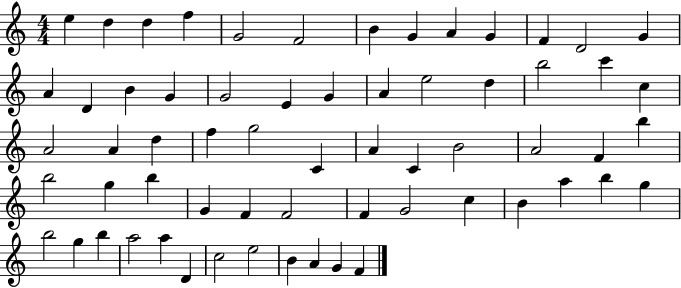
E5/q D5/q D5/q F5/q G4/h F4/h B4/q G4/q A4/q G4/q F4/q D4/h G4/q A4/q D4/q B4/q G4/q G4/h E4/q G4/q A4/q E5/h D5/q B5/h C6/q C5/q A4/h A4/q D5/q F5/q G5/h C4/q A4/q C4/q B4/h A4/h F4/q B5/q B5/h G5/q B5/q G4/q F4/q F4/h F4/q G4/h C5/q B4/q A5/q B5/q G5/q B5/h G5/q B5/q A5/h A5/q D4/q C5/h E5/h B4/q A4/q G4/q F4/q